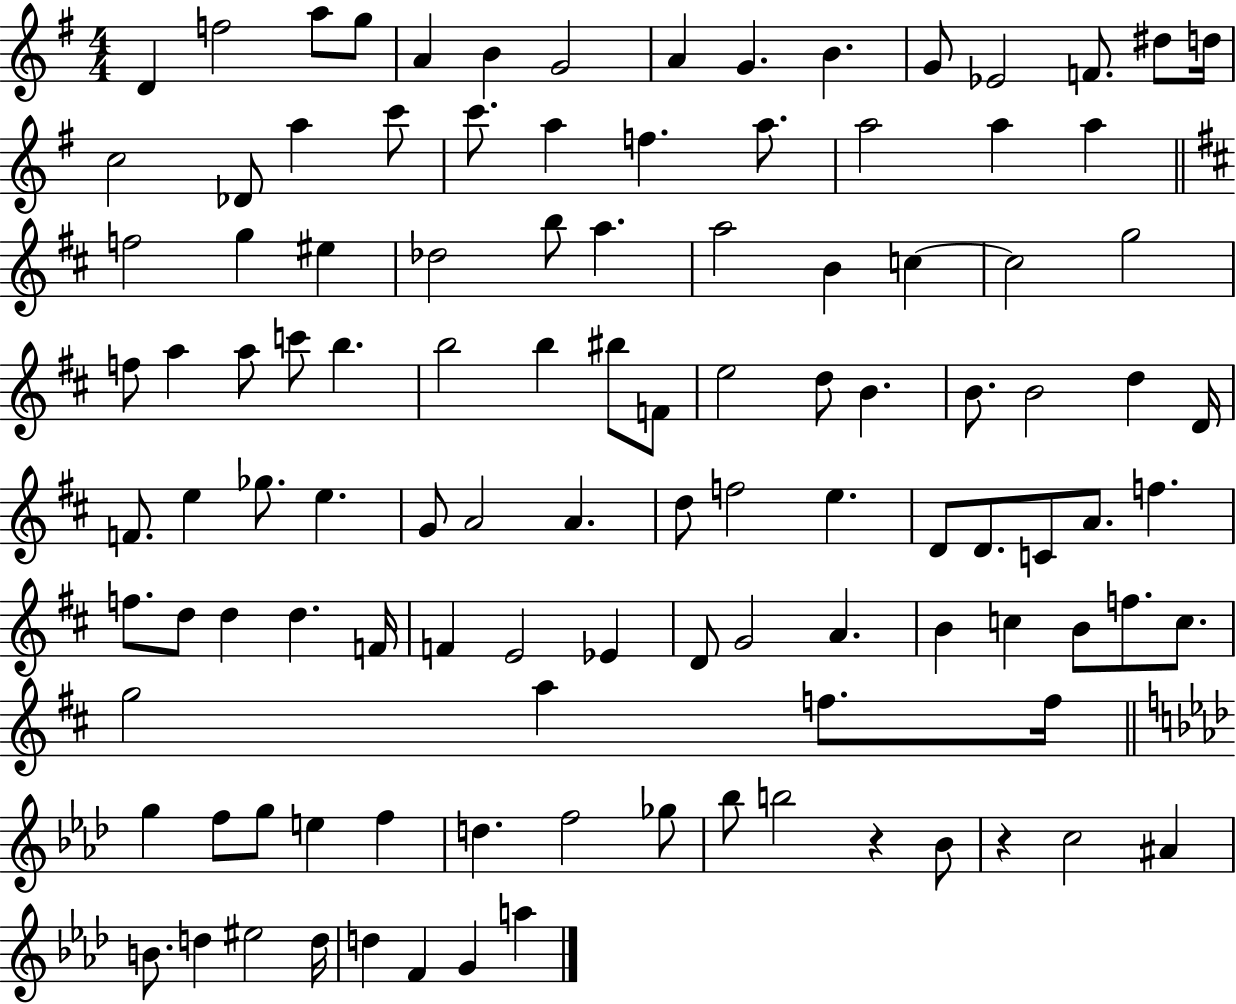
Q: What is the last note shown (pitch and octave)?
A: A5